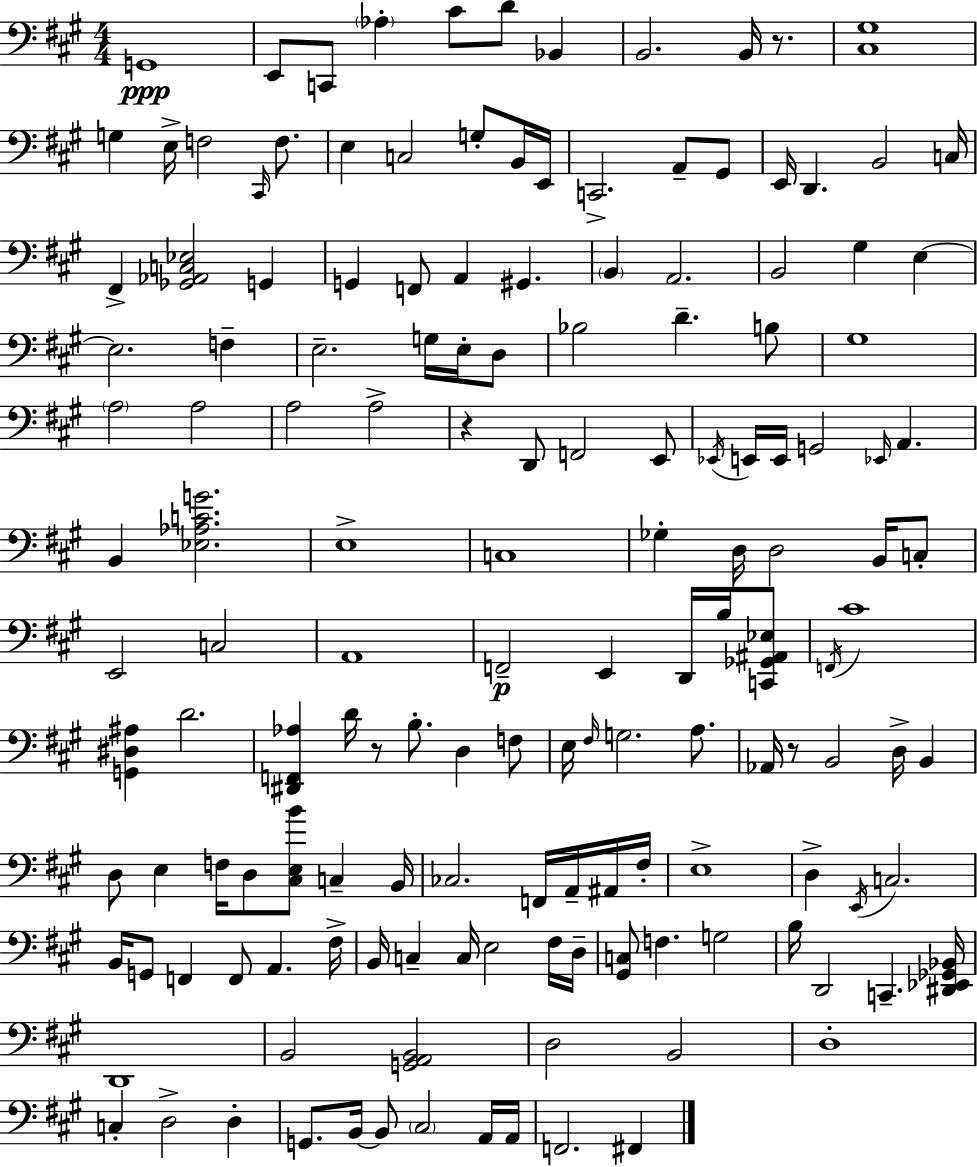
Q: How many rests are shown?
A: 4